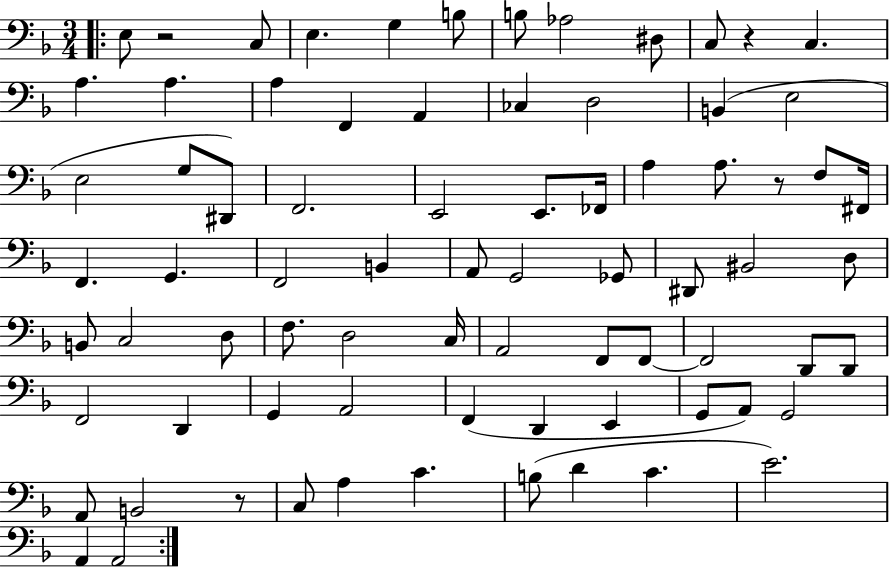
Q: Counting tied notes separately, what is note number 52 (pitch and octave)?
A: D2